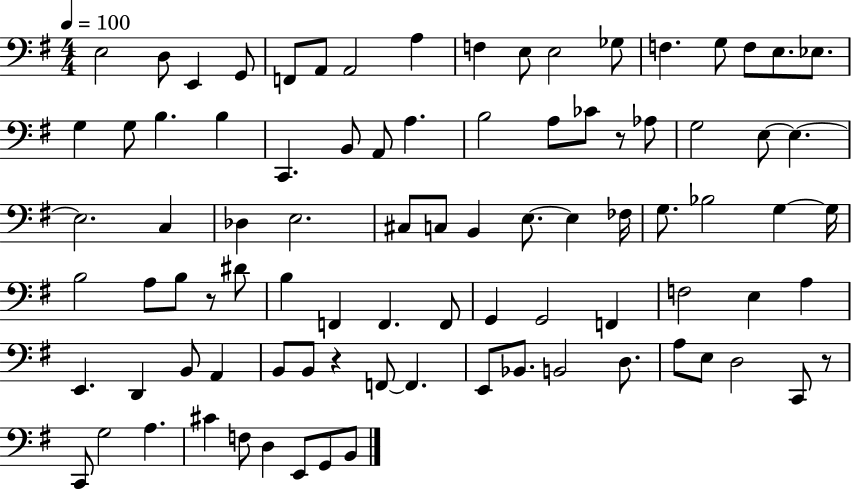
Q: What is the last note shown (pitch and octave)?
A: B2